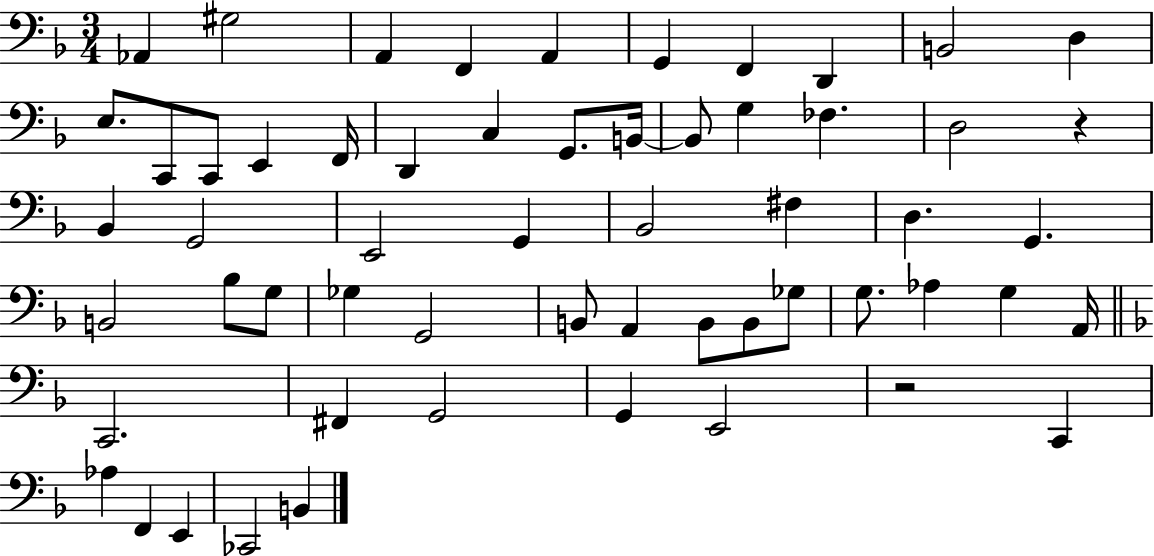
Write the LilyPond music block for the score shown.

{
  \clef bass
  \numericTimeSignature
  \time 3/4
  \key f \major
  aes,4 gis2 | a,4 f,4 a,4 | g,4 f,4 d,4 | b,2 d4 | \break e8. c,8 c,8 e,4 f,16 | d,4 c4 g,8. b,16~ | b,8 g4 fes4. | d2 r4 | \break bes,4 g,2 | e,2 g,4 | bes,2 fis4 | d4. g,4. | \break b,2 bes8 g8 | ges4 g,2 | b,8 a,4 b,8 b,8 ges8 | g8. aes4 g4 a,16 | \break \bar "||" \break \key f \major c,2. | fis,4 g,2 | g,4 e,2 | r2 c,4 | \break aes4 f,4 e,4 | ces,2 b,4 | \bar "|."
}